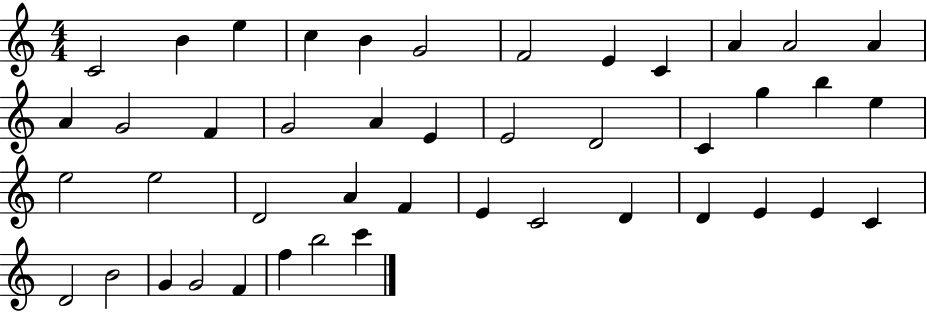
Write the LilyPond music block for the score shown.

{
  \clef treble
  \numericTimeSignature
  \time 4/4
  \key c \major
  c'2 b'4 e''4 | c''4 b'4 g'2 | f'2 e'4 c'4 | a'4 a'2 a'4 | \break a'4 g'2 f'4 | g'2 a'4 e'4 | e'2 d'2 | c'4 g''4 b''4 e''4 | \break e''2 e''2 | d'2 a'4 f'4 | e'4 c'2 d'4 | d'4 e'4 e'4 c'4 | \break d'2 b'2 | g'4 g'2 f'4 | f''4 b''2 c'''4 | \bar "|."
}